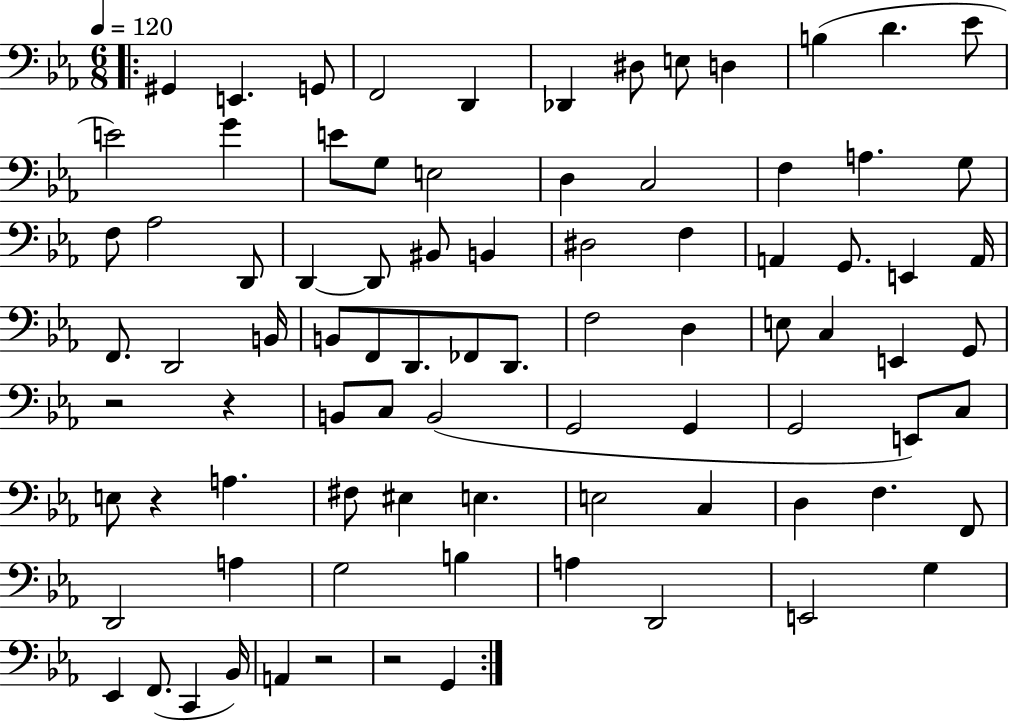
G#2/q E2/q. G2/e F2/h D2/q Db2/q D#3/e E3/e D3/q B3/q D4/q. Eb4/e E4/h G4/q E4/e G3/e E3/h D3/q C3/h F3/q A3/q. G3/e F3/e Ab3/h D2/e D2/q D2/e B#2/e B2/q D#3/h F3/q A2/q G2/e. E2/q A2/s F2/e. D2/h B2/s B2/e F2/e D2/e. Fb2/e D2/e. F3/h D3/q E3/e C3/q E2/q G2/e R/h R/q B2/e C3/e B2/h G2/h G2/q G2/h E2/e C3/e E3/e R/q A3/q. F#3/e E#3/q E3/q. E3/h C3/q D3/q F3/q. F2/e D2/h A3/q G3/h B3/q A3/q D2/h E2/h G3/q Eb2/q F2/e. C2/q Bb2/s A2/q R/h R/h G2/q